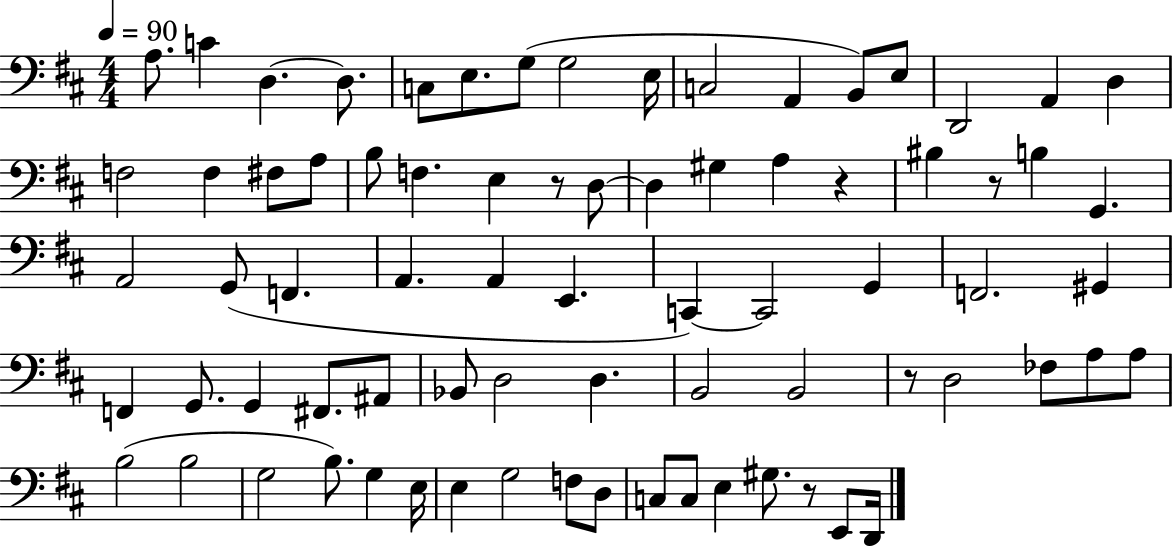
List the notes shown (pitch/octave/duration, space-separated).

A3/e. C4/q D3/q. D3/e. C3/e E3/e. G3/e G3/h E3/s C3/h A2/q B2/e E3/e D2/h A2/q D3/q F3/h F3/q F#3/e A3/e B3/e F3/q. E3/q R/e D3/e D3/q G#3/q A3/q R/q B#3/q R/e B3/q G2/q. A2/h G2/e F2/q. A2/q. A2/q E2/q. C2/q C2/h G2/q F2/h. G#2/q F2/q G2/e. G2/q F#2/e. A#2/e Bb2/e D3/h D3/q. B2/h B2/h R/e D3/h Fb3/e A3/e A3/e B3/h B3/h G3/h B3/e. G3/q E3/s E3/q G3/h F3/e D3/e C3/e C3/e E3/q G#3/e. R/e E2/e D2/s